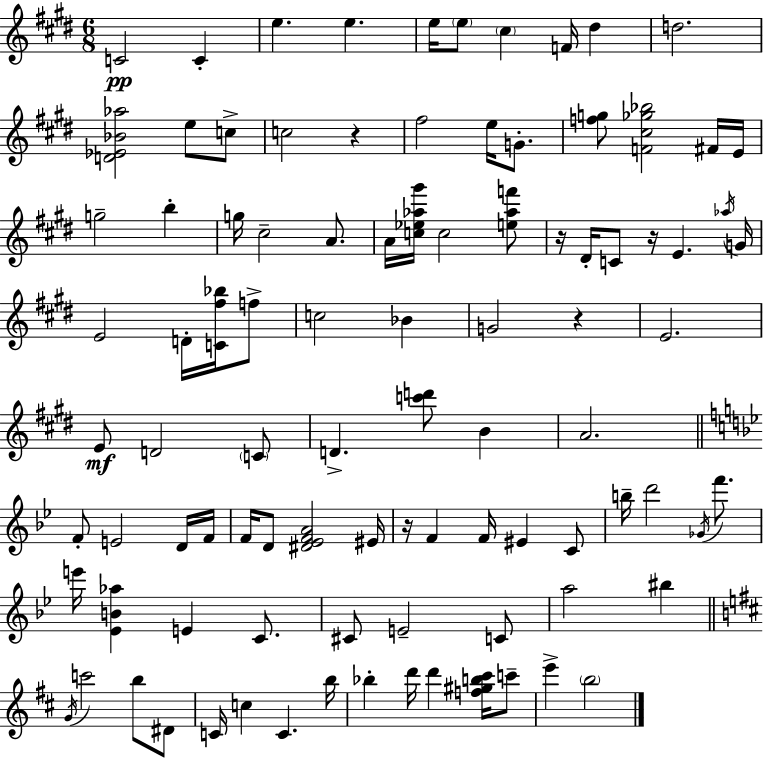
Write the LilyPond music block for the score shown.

{
  \clef treble
  \numericTimeSignature
  \time 6/8
  \key e \major
  c'2\pp c'4-. | e''4. e''4. | e''16 \parenthesize e''8 \parenthesize cis''4 f'16 dis''4 | d''2. | \break <d' ees' bes' aes''>2 e''8 c''8-> | c''2 r4 | fis''2 e''16 g'8.-. | <f'' g''>8 <f' cis'' ges'' bes''>2 fis'16 e'16 | \break g''2-- b''4-. | g''16 cis''2-- a'8. | a'16 <c'' ees'' aes'' gis'''>16 c''2 <e'' aes'' f'''>8 | r16 dis'16-. c'8 r16 e'4. \acciaccatura { aes''16 } g'16 | \break e'2 d'16-. <c' fis'' bes''>16 f''8-> | c''2 bes'4 | g'2 r4 | e'2. | \break e'8\mf d'2 \parenthesize c'8 | d'4.-> <c''' d'''>8 b'4 | a'2. | \bar "||" \break \key g \minor f'8-. e'2 d'16 f'16 | f'16 d'8 <dis' ees' f' a'>2 eis'16 | r16 f'4 f'16 eis'4 c'8 | b''16-- d'''2 \acciaccatura { ges'16 } f'''8. | \break e'''16 <ees' b' aes''>4 e'4 c'8. | cis'8 e'2-- c'8 | a''2 bis''4 | \bar "||" \break \key d \major \acciaccatura { g'16 } c'''2 b''8 dis'8 | c'16 c''4 c'4. b''16 | bes''4-. d'''16 d'''4 <f'' gis'' b'' cis'''>16 c'''8-- | e'''4-> \parenthesize b''2 | \break \bar "|."
}